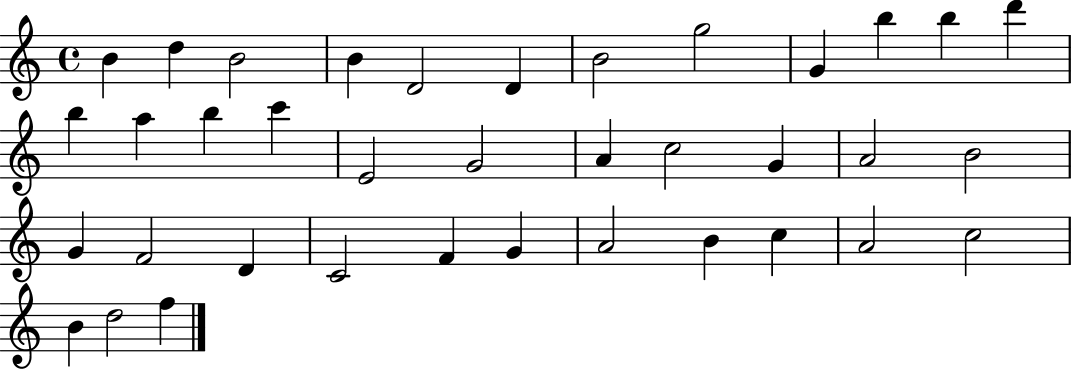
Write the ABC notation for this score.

X:1
T:
M:C
L:1/8
K:C
B2 d2 B4 | B2 D4 D2 | B4 g4 | G2 b2 b2 d'2 |
b2 a2 b2 c'2 | E4 G4 | A2 c4 G2 | A4 B4 |
G2 F4 D2 | C4 F2 G2 | A4 B2 c2 | A4 c4 |
B2 d4 f2 |]